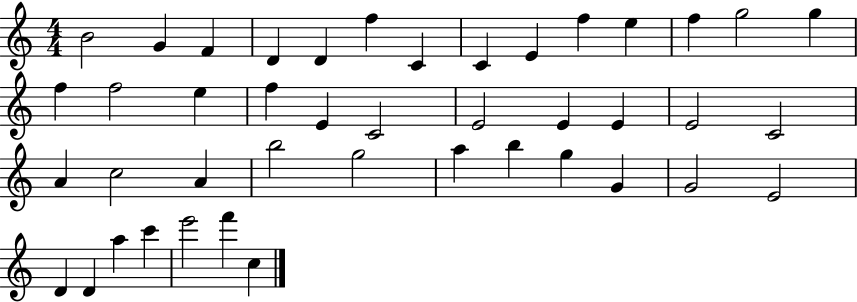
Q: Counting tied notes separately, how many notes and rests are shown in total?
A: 43